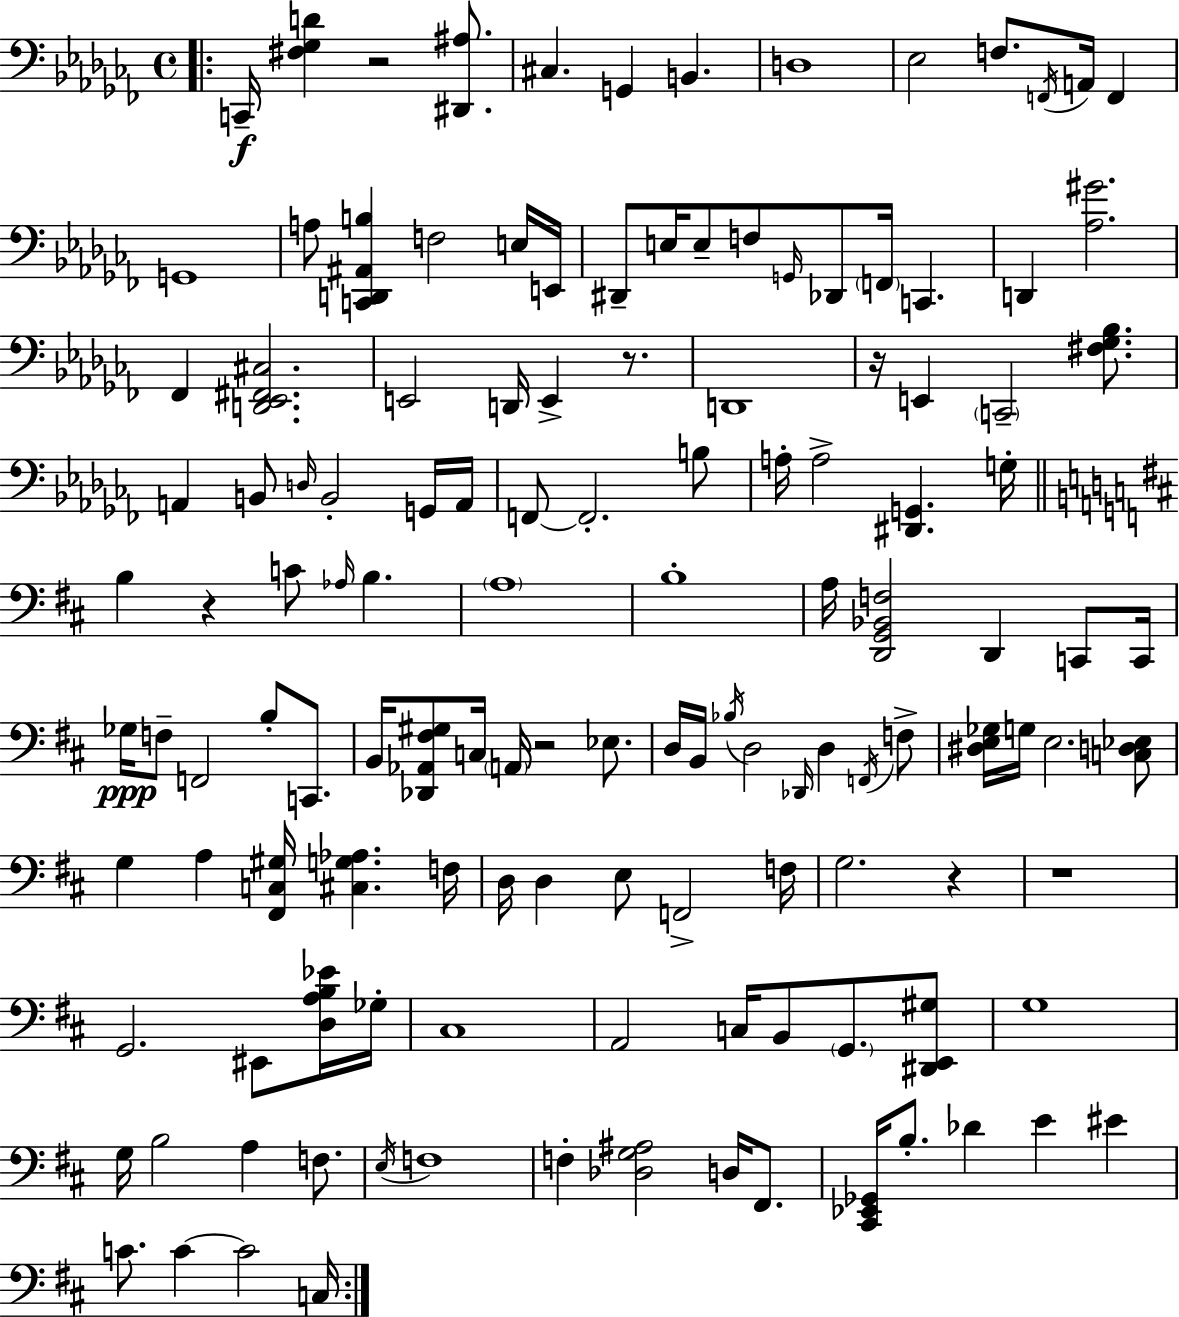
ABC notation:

X:1
T:
M:C
L:1/8
K:Abm clef=bass
|: !f!!tenuto!=C,,/2 [^F,G,=D]2 z4 [^D,,^A,]3/2 | ^C,3 =G,,2 =B,,3 | =D,8 | E,4 =F,3/2 {/=F,,/2} =A,,/2 =F,,2 |
=G,,8 | =A, [=C,,=D,,^A,,=B,]2 =F,4 =E,/2 =E,,/2 | !tenuto!^D,, =E,/2 !tenuto!=E, =F, {=G,,/2} _D,, =F,,/2 =C,,3 | =D,,2 [A,^G]6 |
F,,2 [=D,,E,,^F,,^C,]6 | =E,,4 =D,,/2 !accent!=E,,2 z3/2 | =D,,8 | z/2 =E,,2 !tenuto!=C,,4 [^F,G,B,]3/2 |
=A,,2 =B,, {=D,/2} .=B,,4 =G,,/2 =A,,/2 | =F,,- .=F,,6 =B, | .=A,/2 !accent!=A,4 [^D,,=G,,]3 .=G,/2 ||
K:D clef=bass
B,2 z2 =C {_A,/2} B,3 | A,8 | .B,8 | A,/2 [D,,G,,_B,,=F,]4 D,,2 =C,, =C,,/2 |
!ppp!_G,/2 !tenuto!=F, =F,,4 .B, =C,,3/2 | B,,/2 [_D,,_A,,F,^G,] =C,/2 =A,,/2 z4 _E,3/2 | D,/2 B,,/2 {/_B,/2} D,4 {_D,,/2} =D,2 {/=F,,/2} !accent!=F, | [^D,E,_G,]/2 =G,/2 E,6 [=C,=D,_E,] |
G,2 A,2 [F,,=C,^G,]/2 [^C,=G,_A,]3 =F,/2 | D,/2 D,2 E, !accent!=F,,4 =F,/2 | G,6 z2 | z8 |
G,,6 ^E,, [D,A,B,_E]/2 ._G,/2 | C,8 | A,,4 =C,/2 B,, G,,3/2 [^D,,E,,^G,] | G,8 |
G,/2 B,4 A,2 =F,3/2 | {/E,/2} =F,8 | .=F,2 [_D,G,^A,]4 =D,/2 ^F,,3/2 | [C,,_E,,_G,,]/2 .B,3/2 _D2 =E2 ^E2 |
=C3/2 =C2- =C4 =C,/2 :|